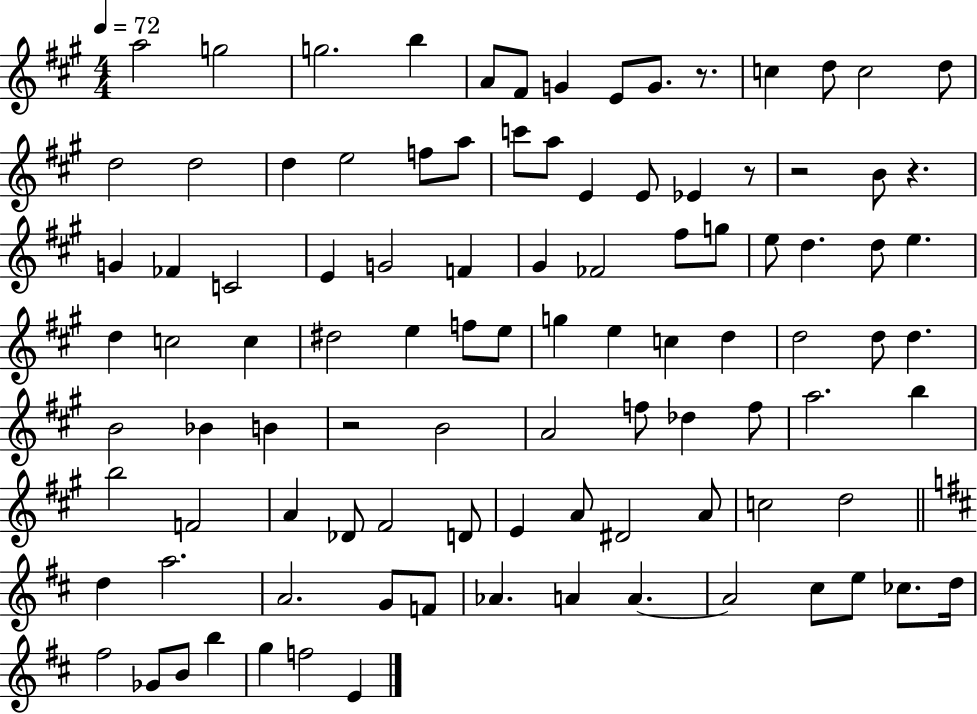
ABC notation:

X:1
T:
M:4/4
L:1/8
Q:1/4=72
K:A
a4 =g4 | =g6 b2 | A F =G2 E =G3/2 z3/2 | =c2 d =c4 d |
d4 d4 | d2 e4 =f a | =c' a E2 E _E2 z | z4 B z3 |
=G2 _F2 =C4 | E2 =G4 =F2 | G2 _F4 ^f =g | e d3 d e3 |
d2 =c4 =c2 | ^d4 e2 =f e | =g2 e2 =c2 d2 | d4 d d3 |
B4 _B2 =B2 | z4 B4 | A4 =f _d2 =f | a6 b2 |
b4 =F4 | A2 _D F4 =D | E2 A ^D4 A | =c4 d4 ||
K:D
d2 a6 | A6 G =F | _A3 =A2 =A3- | A4 c e _c3/2 d/2 |
f4 _G B b2 | g2 =f4 E2 |]